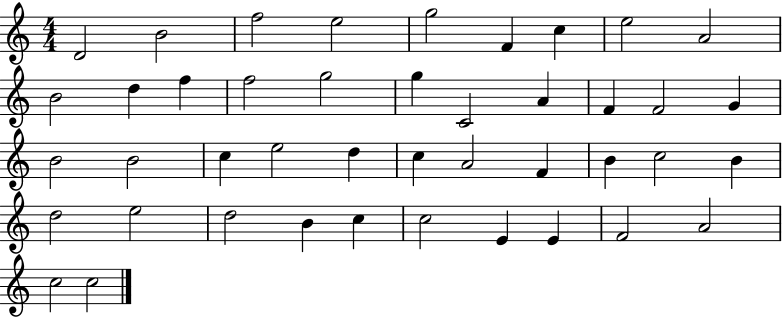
{
  \clef treble
  \numericTimeSignature
  \time 4/4
  \key c \major
  d'2 b'2 | f''2 e''2 | g''2 f'4 c''4 | e''2 a'2 | \break b'2 d''4 f''4 | f''2 g''2 | g''4 c'2 a'4 | f'4 f'2 g'4 | \break b'2 b'2 | c''4 e''2 d''4 | c''4 a'2 f'4 | b'4 c''2 b'4 | \break d''2 e''2 | d''2 b'4 c''4 | c''2 e'4 e'4 | f'2 a'2 | \break c''2 c''2 | \bar "|."
}